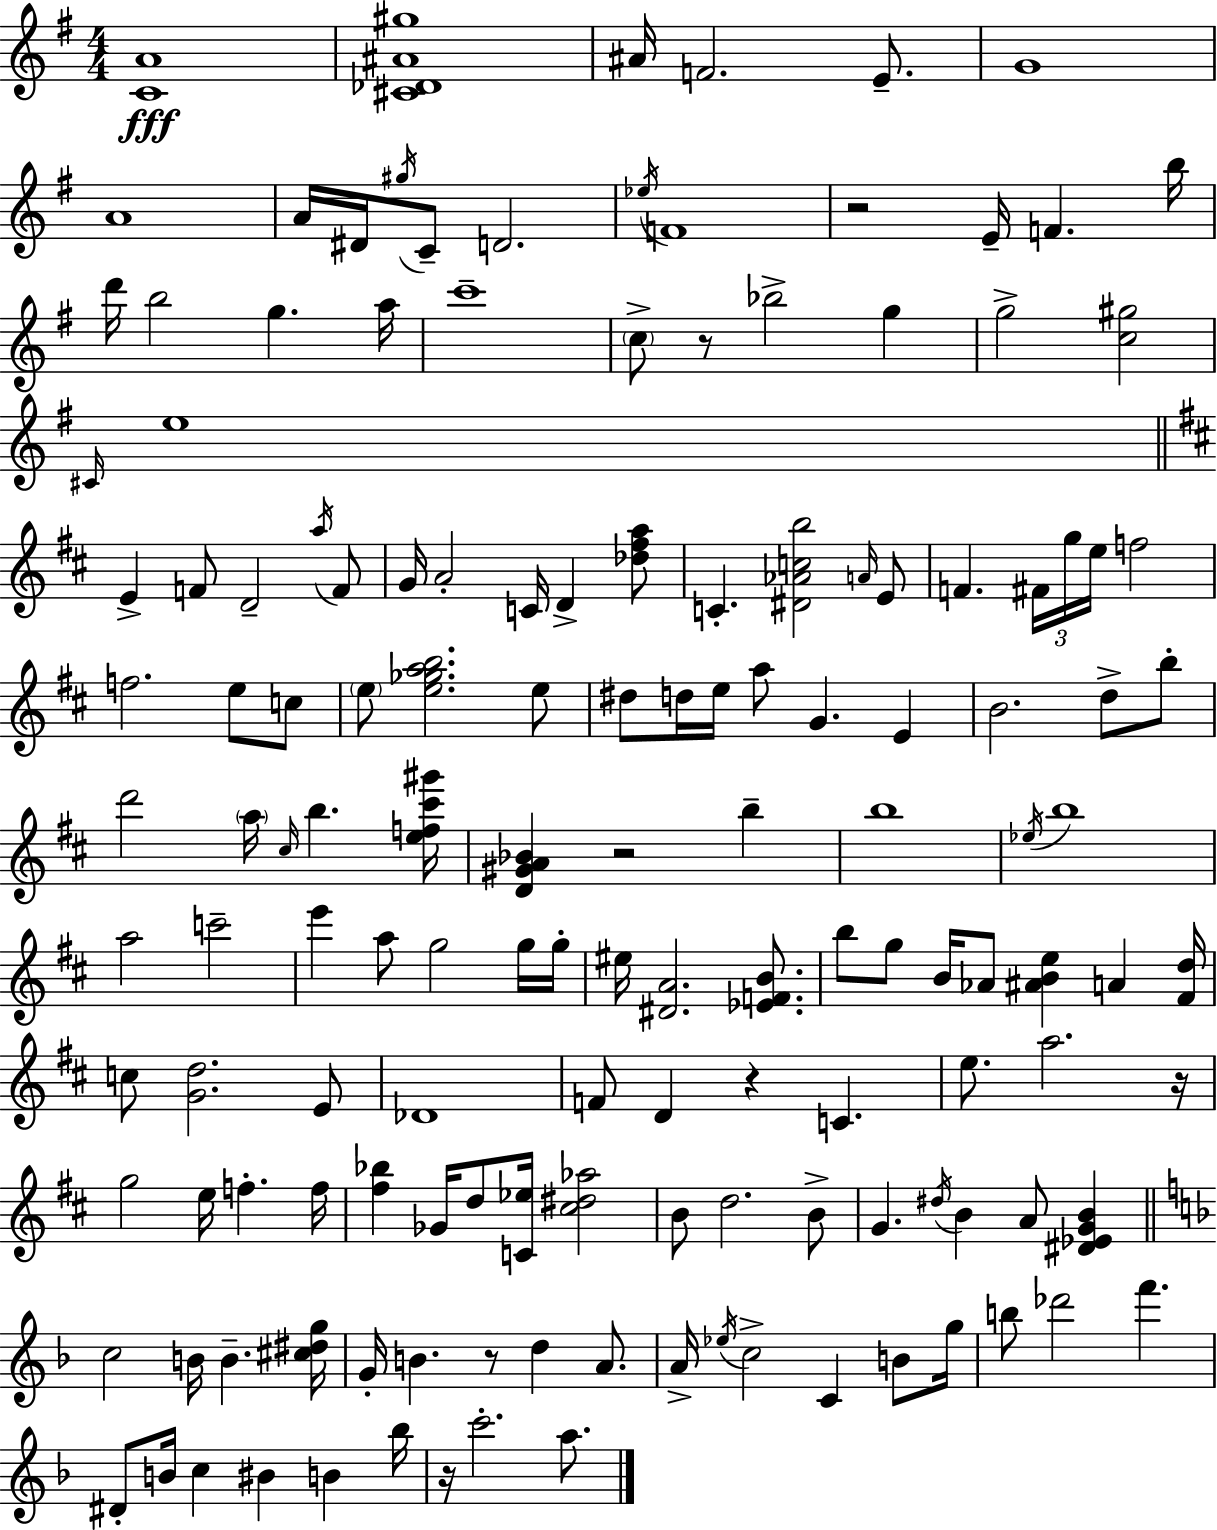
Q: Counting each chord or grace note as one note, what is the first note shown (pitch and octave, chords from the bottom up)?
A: [C4,A4]